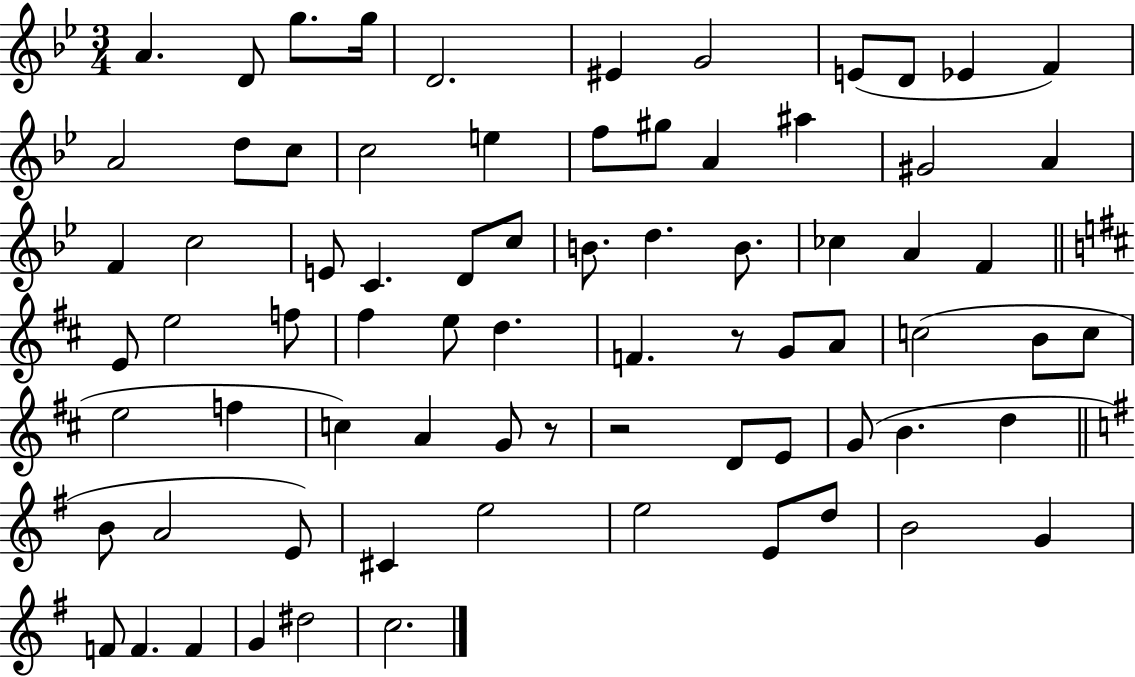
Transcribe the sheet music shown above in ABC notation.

X:1
T:
M:3/4
L:1/8
K:Bb
A3 D g3/2 g/2 | D6 | ^E2 G4 | (=E D _E2 F2) |
A4 d c | c4 =e2 | f ^g A2 ^a2 | ^G4 A2 |
F2 c4 | =E C3 D c | =B3/2 d3 =B3/2 | _c2 A2 F2 ||
K:Bm
E e4 =f | f2 e d3 | =F3 z G A | (=c4 B =c |
e4 =f2 | =c2) A2 G z | z4 D E | (G B3 d2 ||
K:Em
B A4 E) | ^C2 e4 | e4 E d | B4 G2 |
=F =F3 =F2 | G2 ^d4 | c6 |]